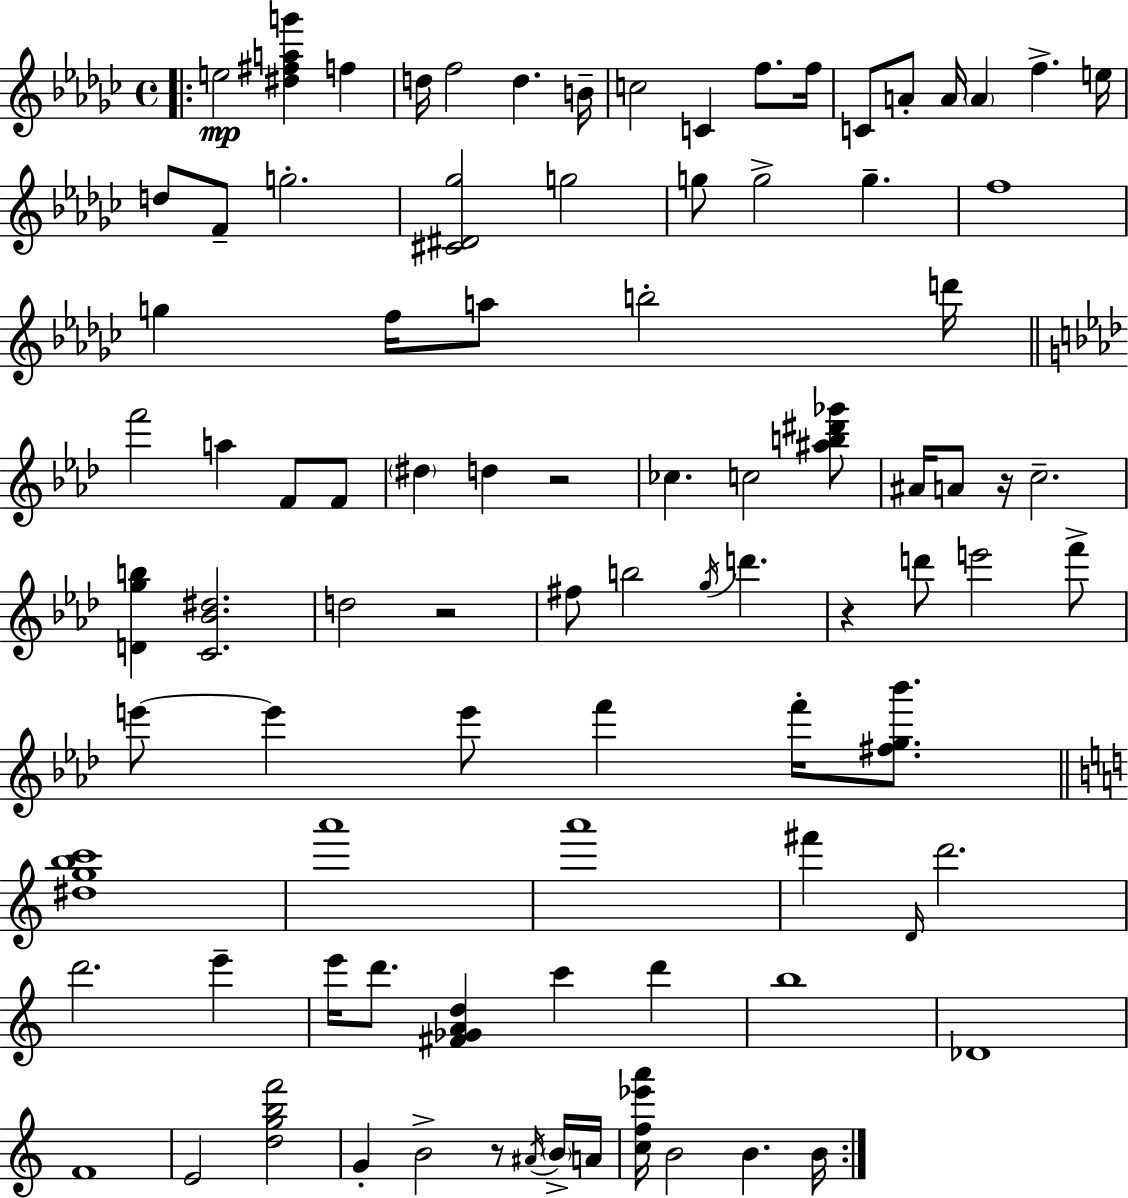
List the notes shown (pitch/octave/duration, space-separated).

E5/h [D#5,F#5,A5,G6]/q F5/q D5/s F5/h D5/q. B4/s C5/h C4/q F5/e. F5/s C4/e A4/e A4/s A4/q F5/q. E5/s D5/e F4/e G5/h. [C#4,D#4,Gb5]/h G5/h G5/e G5/h G5/q. F5/w G5/q F5/s A5/e B5/h D6/s F6/h A5/q F4/e F4/e D#5/q D5/q R/h Cb5/q. C5/h [A#5,B5,D#6,Gb6]/e A#4/s A4/e R/s C5/h. [D4,G5,B5]/q [C4,Bb4,D#5]/h. D5/h R/h F#5/e B5/h {G5/s} D6/q. R/q D6/e E6/h F6/e E6/e E6/q E6/e F6/q F6/s [F#5,G5,Bb6]/e. [D#5,G5,B5,C6]/w A6/w A6/w F#6/q {D4/s} D6/h. D6/h. E6/q E6/s D6/e. [F#4,Gb4,A4,D5]/q C6/q D6/q B5/w Db4/w F4/w E4/h [D5,G5,B5,F6]/h G4/q B4/h R/e {A#4/s} B4/s A4/s [C5,F5,Eb6,A6]/s B4/h B4/q. B4/s